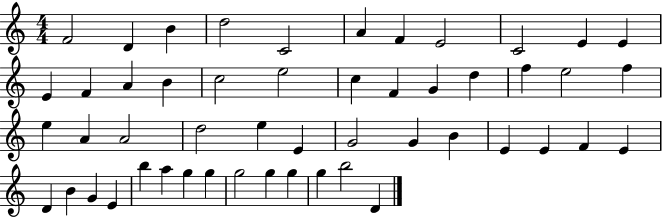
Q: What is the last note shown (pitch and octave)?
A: D4